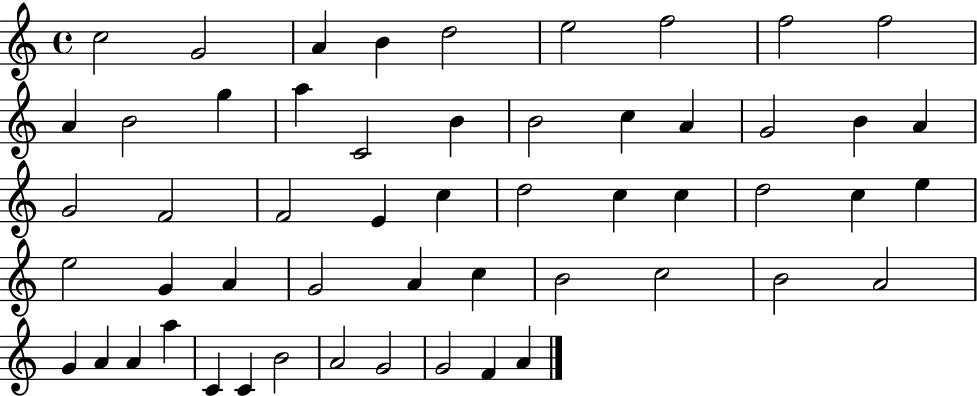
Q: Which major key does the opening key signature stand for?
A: C major